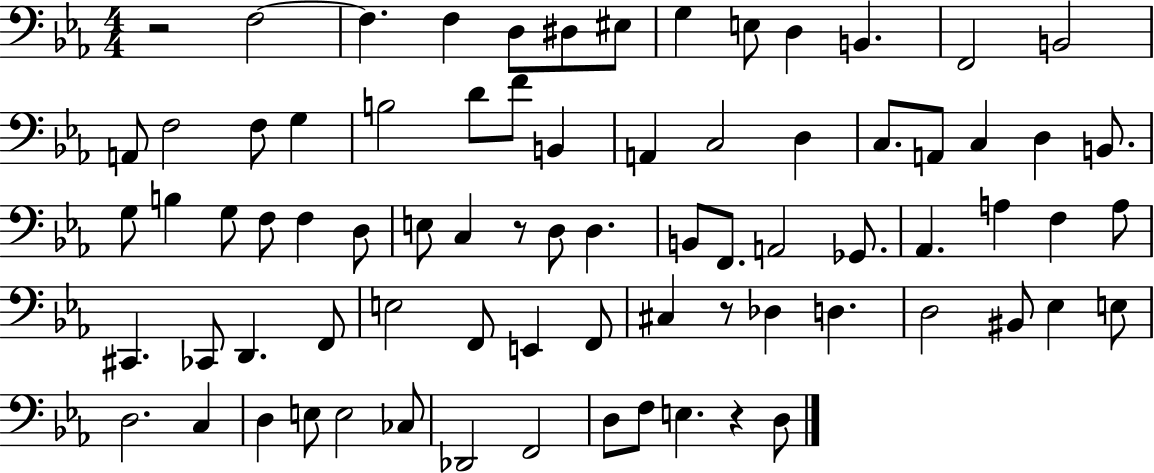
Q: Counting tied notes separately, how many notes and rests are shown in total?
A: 77